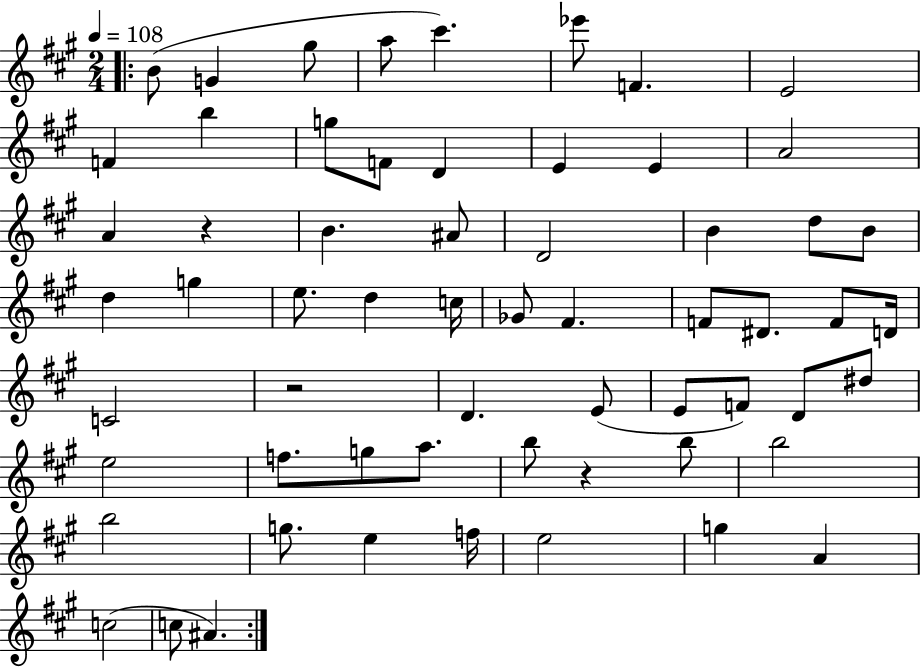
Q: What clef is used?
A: treble